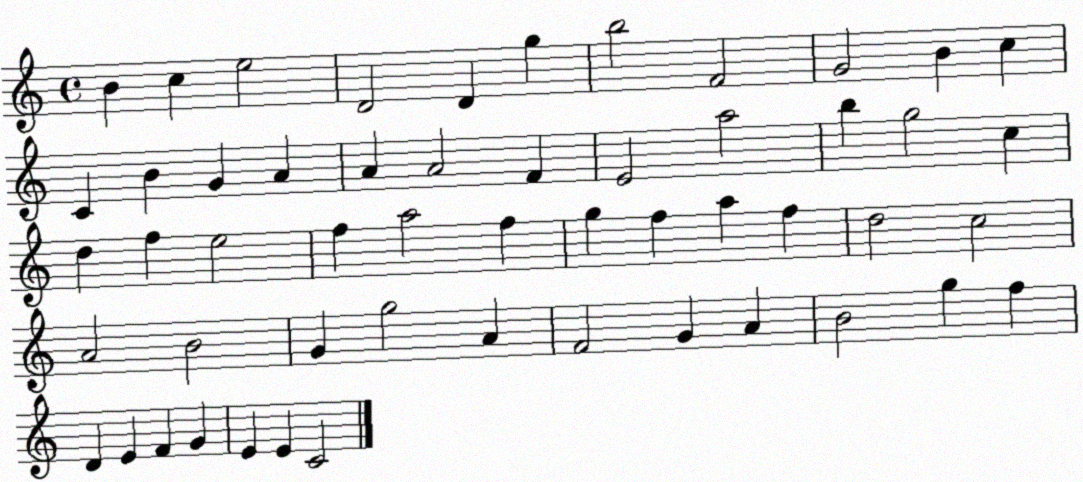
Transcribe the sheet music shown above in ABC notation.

X:1
T:
M:C
L:1/8
K:C
B2 c2 e4 | D4 D2 g2 | b4 F4 | G4 B2 c2 |
C2 B2 G2 A2 | A2 A4 F2 | E4 a4 | b2 g4 c2 |
d2 f2 e4 | f2 a4 f2 | g2 f2 a2 f2 | d4 c4 |
A4 B4 | G2 g4 A2 | F4 G2 A2 | B4 g2 f2 |
D2 E2 F2 G2 | E2 E2 C4 |]